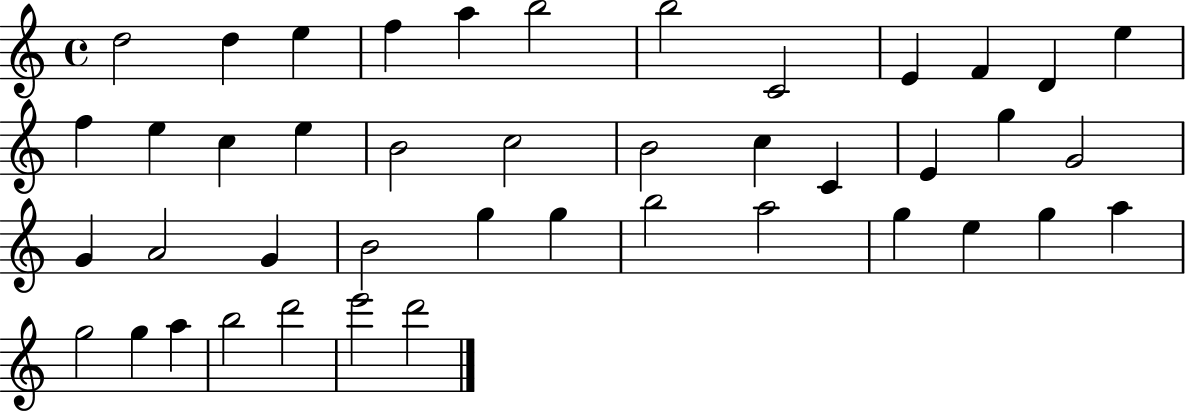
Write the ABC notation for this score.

X:1
T:
M:C
L:1/8
K:C
d4 d2 e2 | f2 a2 b4 | b4 C4 | E2 F2 D2 e2 |
f2 e2 c2 e2 | B4 c4 | B4 c2 C2 | E2 g2 G4 |
G2 A4 G2 | B4 g2 g2 | b4 a4 | g2 e2 g2 a2 |
g4 g2 a2 | b4 d'4 | e'4 d'4 |]